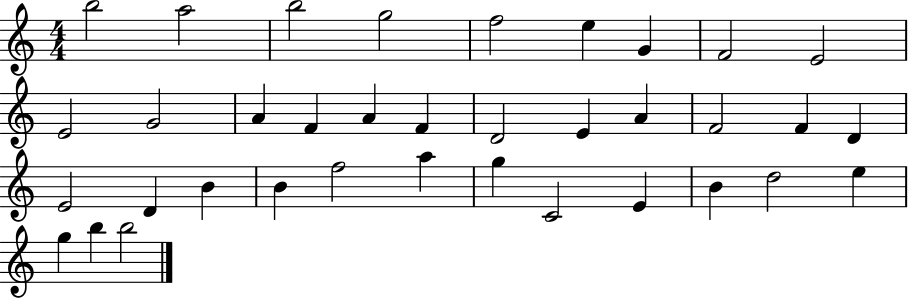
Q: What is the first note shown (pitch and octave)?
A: B5